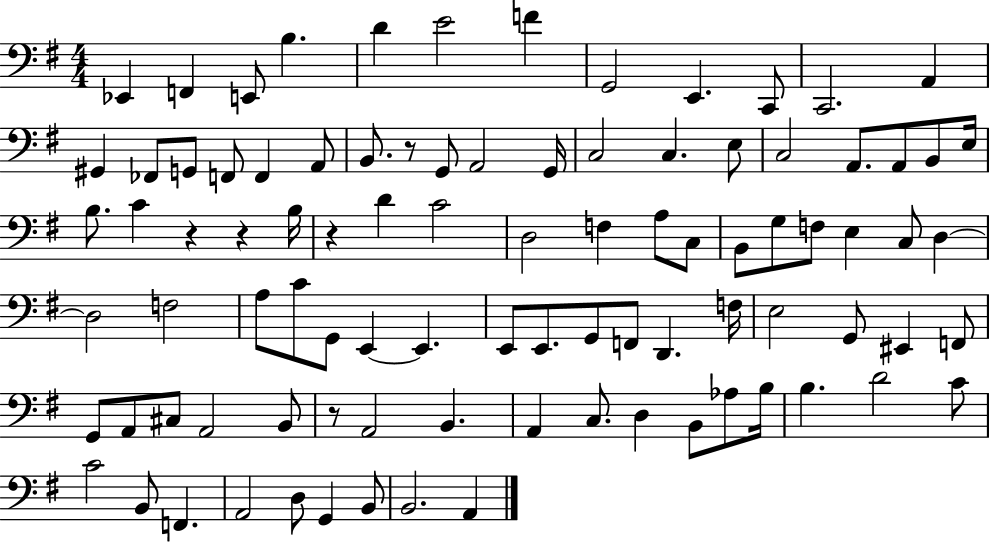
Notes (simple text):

Eb2/q F2/q E2/e B3/q. D4/q E4/h F4/q G2/h E2/q. C2/e C2/h. A2/q G#2/q Fb2/e G2/e F2/e F2/q A2/e B2/e. R/e G2/e A2/h G2/s C3/h C3/q. E3/e C3/h A2/e. A2/e B2/e E3/s B3/e. C4/q R/q R/q B3/s R/q D4/q C4/h D3/h F3/q A3/e C3/e B2/e G3/e F3/e E3/q C3/e D3/q D3/h F3/h A3/e C4/e G2/e E2/q E2/q. E2/e E2/e. G2/e F2/e D2/q. F3/s E3/h G2/e E#2/q F2/e G2/e A2/e C#3/e A2/h B2/e R/e A2/h B2/q. A2/q C3/e. D3/q B2/e Ab3/e B3/s B3/q. D4/h C4/e C4/h B2/e F2/q. A2/h D3/e G2/q B2/e B2/h. A2/q